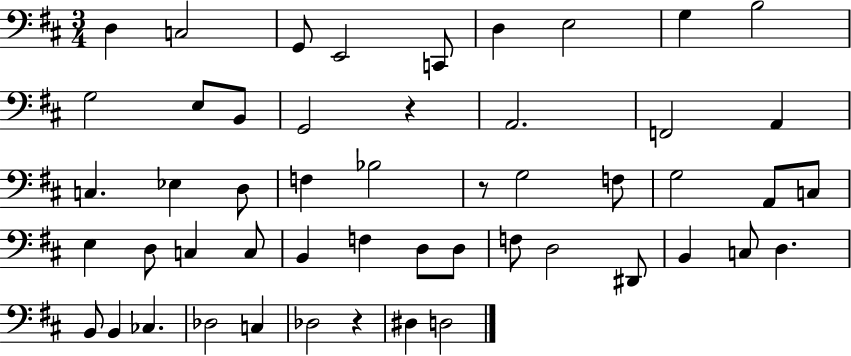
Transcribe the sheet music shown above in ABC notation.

X:1
T:
M:3/4
L:1/8
K:D clef=bass
D,2 =C,4 | G,, E,,4 =C,, | D,2 E,4 | G,2 B,4 |
G,4 E, B,, | G,,4 z2 | A,,6 | =F,,4 A,,2 |
=C,3 _E,2 D, | =F,2 _B,4 | z G,4 =F, | G,4 A,, =C, |
E,2 D, =C,2 =C, | B,,2 =F,2 D, D, | =F, D,4 ^D,, | B,,2 =C, D,3 |
B,, B,,2 _C,3 | _D,4 =C,2 | _D,4 z2 | ^D,2 =D,4 |]